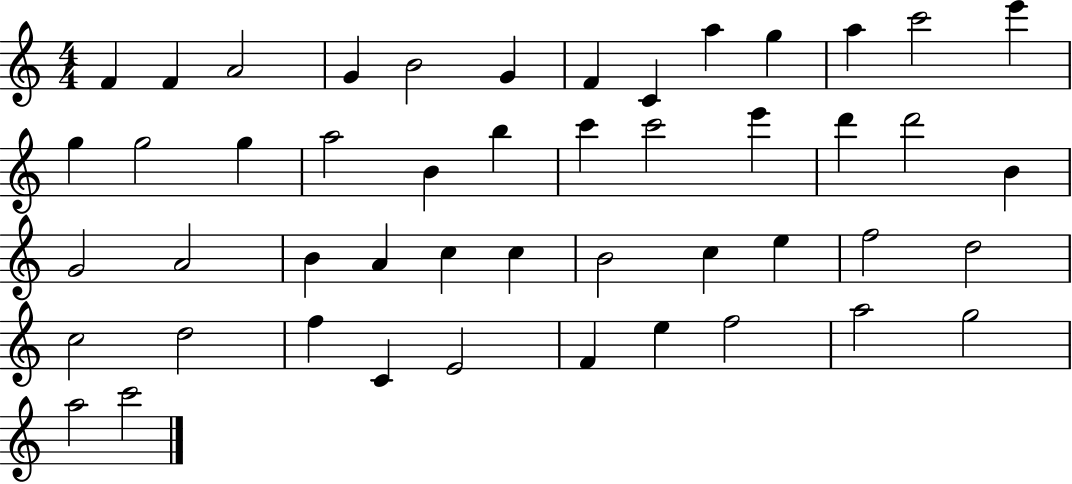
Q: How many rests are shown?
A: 0